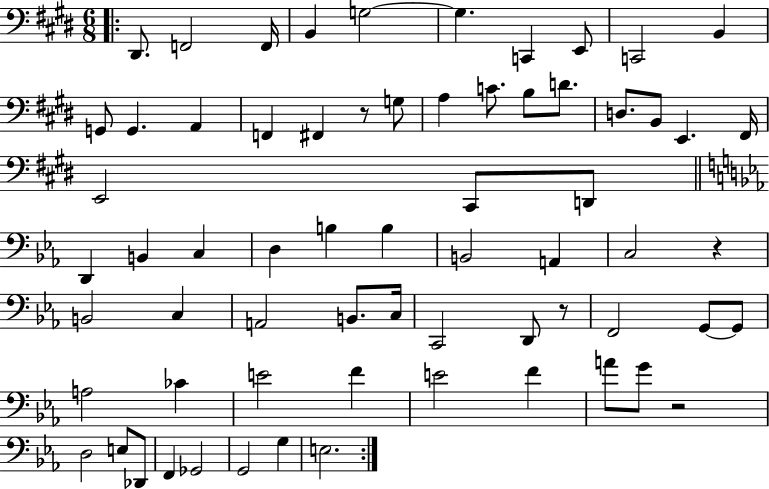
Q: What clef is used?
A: bass